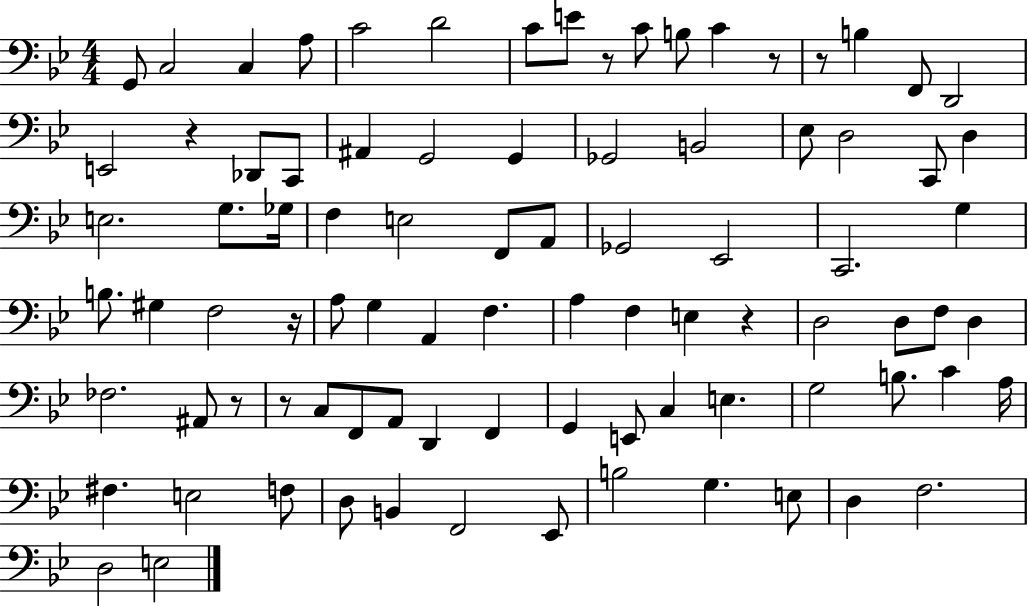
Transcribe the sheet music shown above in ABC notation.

X:1
T:
M:4/4
L:1/8
K:Bb clef=bass
G,, C,4 C,2 A, | C4 D4 | C =E z C =B, C2 z | z =B,2 F,, D,,4 |
=E,,4 z2 _D,, C,, | ^A,,2 G,,4 G,,2 | _G,,4 =B,,4 | E, D,4 C,, D,2 |
=E,6 G,3/2 _G,/2 | F,2 =E,4 F,, A,, | _G,,4 E,,4 | C,,6 G,2 |
=B,3/2 ^G,2 F,4 z/2 | A, G,2 A,,2 F,3 | A,2 F,2 =E,2 z2 | D,4 D, F, D,2 |
_F,6 ^A,, z | z C, F,, A,, D,,2 F,,2 | G,,2 =E,, C,2 =E,3 | G,4 =B,3/2 C2 A,/2 |
^F,3 =E,4 =F, | D, =B,,2 F,,4 E,, | =B,4 G,3 =E, | D,2 F,6 |
D,4 =E,4 |]